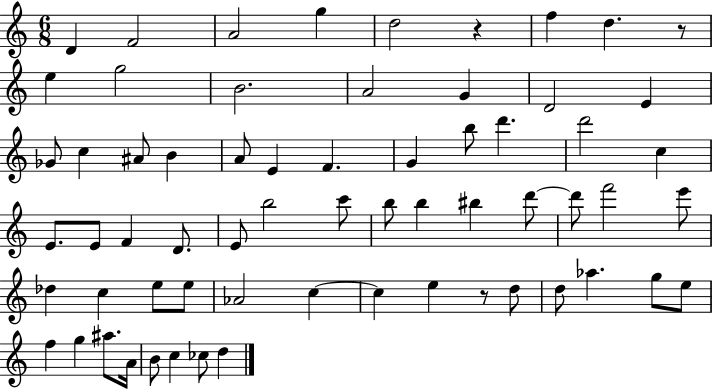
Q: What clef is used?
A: treble